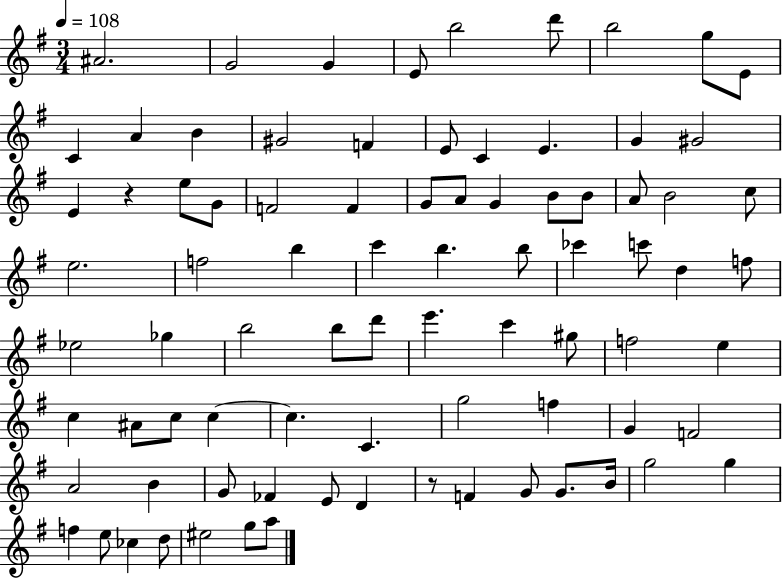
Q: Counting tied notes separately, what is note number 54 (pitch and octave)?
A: A#4